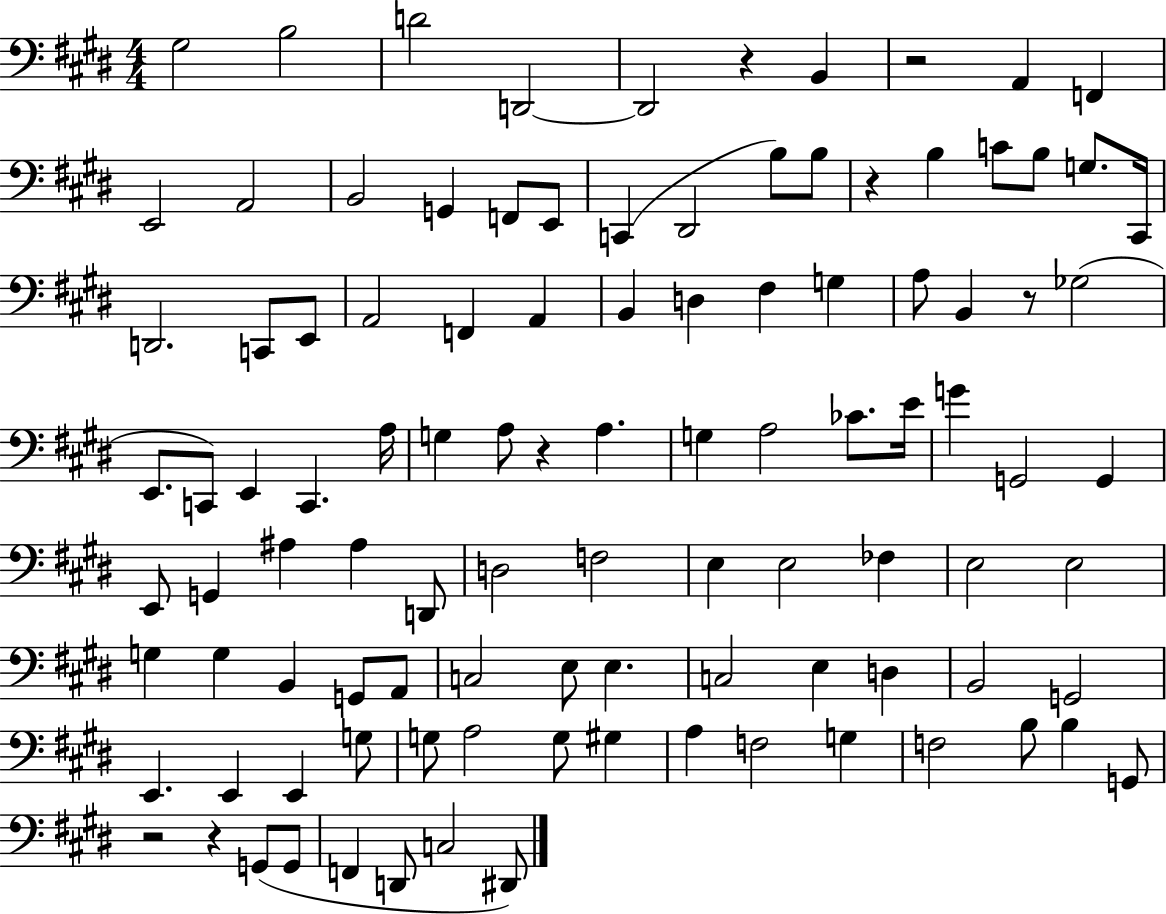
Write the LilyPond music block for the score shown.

{
  \clef bass
  \numericTimeSignature
  \time 4/4
  \key e \major
  gis2 b2 | d'2 d,2~ | d,2 r4 b,4 | r2 a,4 f,4 | \break e,2 a,2 | b,2 g,4 f,8 e,8 | c,4( dis,2 b8) b8 | r4 b4 c'8 b8 g8. cis,16 | \break d,2. c,8 e,8 | a,2 f,4 a,4 | b,4 d4 fis4 g4 | a8 b,4 r8 ges2( | \break e,8. c,8) e,4 c,4. a16 | g4 a8 r4 a4. | g4 a2 ces'8. e'16 | g'4 g,2 g,4 | \break e,8 g,4 ais4 ais4 d,8 | d2 f2 | e4 e2 fes4 | e2 e2 | \break g4 g4 b,4 g,8 a,8 | c2 e8 e4. | c2 e4 d4 | b,2 g,2 | \break e,4. e,4 e,4 g8 | g8 a2 g8 gis4 | a4 f2 g4 | f2 b8 b4 g,8 | \break r2 r4 g,8( g,8 | f,4 d,8 c2 dis,8) | \bar "|."
}